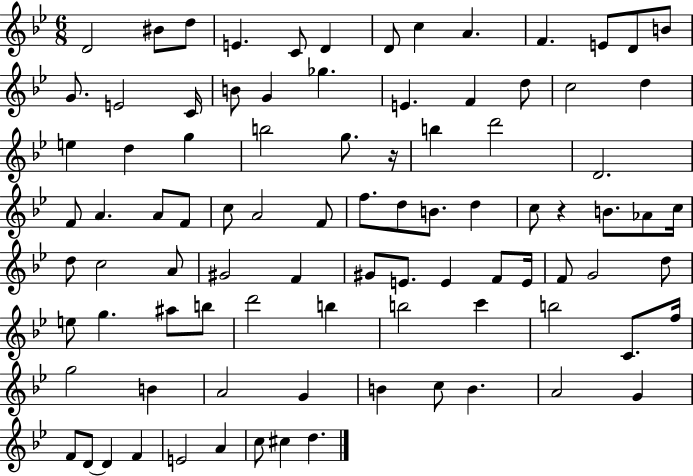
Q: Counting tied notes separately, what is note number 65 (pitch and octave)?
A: D6